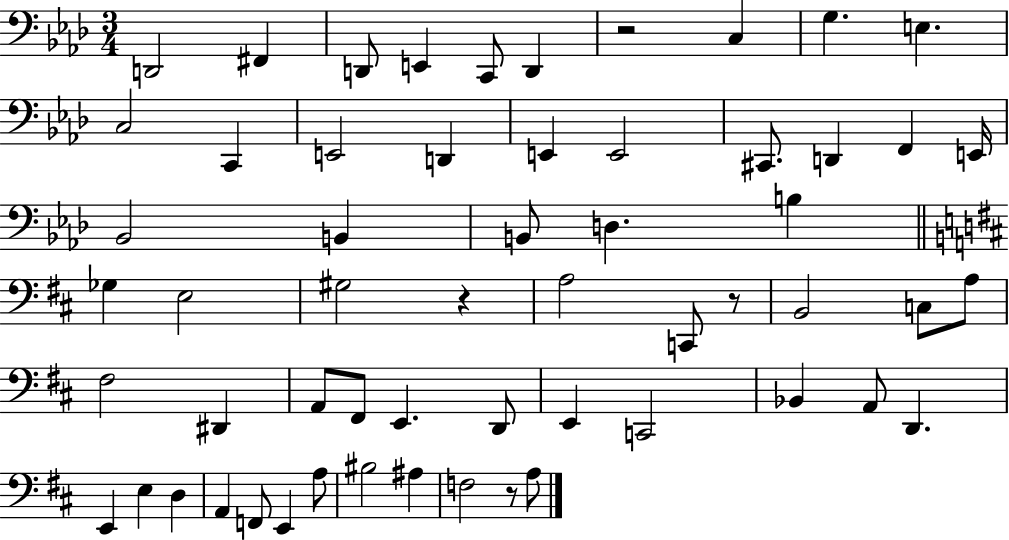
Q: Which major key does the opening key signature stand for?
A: Ab major